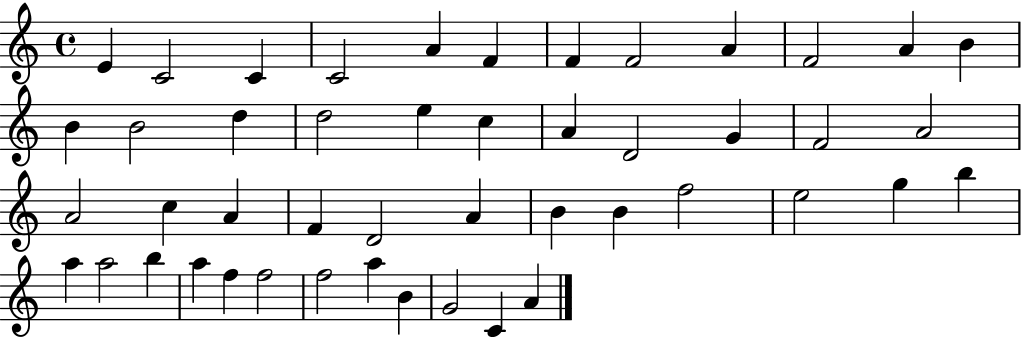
{
  \clef treble
  \time 4/4
  \defaultTimeSignature
  \key c \major
  e'4 c'2 c'4 | c'2 a'4 f'4 | f'4 f'2 a'4 | f'2 a'4 b'4 | \break b'4 b'2 d''4 | d''2 e''4 c''4 | a'4 d'2 g'4 | f'2 a'2 | \break a'2 c''4 a'4 | f'4 d'2 a'4 | b'4 b'4 f''2 | e''2 g''4 b''4 | \break a''4 a''2 b''4 | a''4 f''4 f''2 | f''2 a''4 b'4 | g'2 c'4 a'4 | \break \bar "|."
}